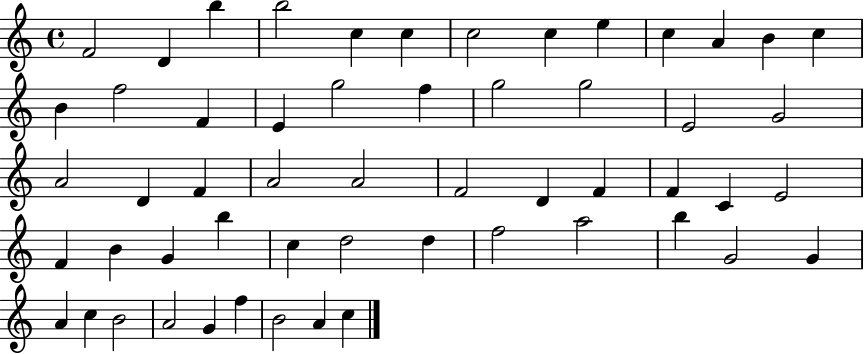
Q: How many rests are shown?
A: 0